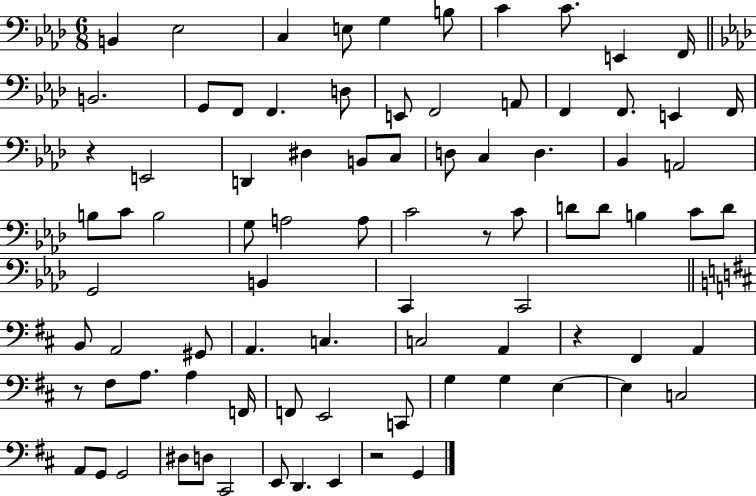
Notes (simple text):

B2/q Eb3/h C3/q E3/e G3/q B3/e C4/q C4/e. E2/q F2/s B2/h. G2/e F2/e F2/q. D3/e E2/e F2/h A2/e F2/q F2/e. E2/q F2/s R/q E2/h D2/q D#3/q B2/e C3/e D3/e C3/q D3/q. Bb2/q A2/h B3/e C4/e B3/h G3/e A3/h A3/e C4/h R/e C4/e D4/e D4/e B3/q C4/e D4/e G2/h B2/q C2/q C2/h B2/e A2/h G#2/e A2/q. C3/q. C3/h A2/q R/q F#2/q A2/q R/e F#3/e A3/e. A3/q F2/s F2/e E2/h C2/e G3/q G3/q E3/q E3/q C3/h A2/e G2/e G2/h D#3/e D3/e C#2/h E2/e D2/q. E2/q R/h G2/q